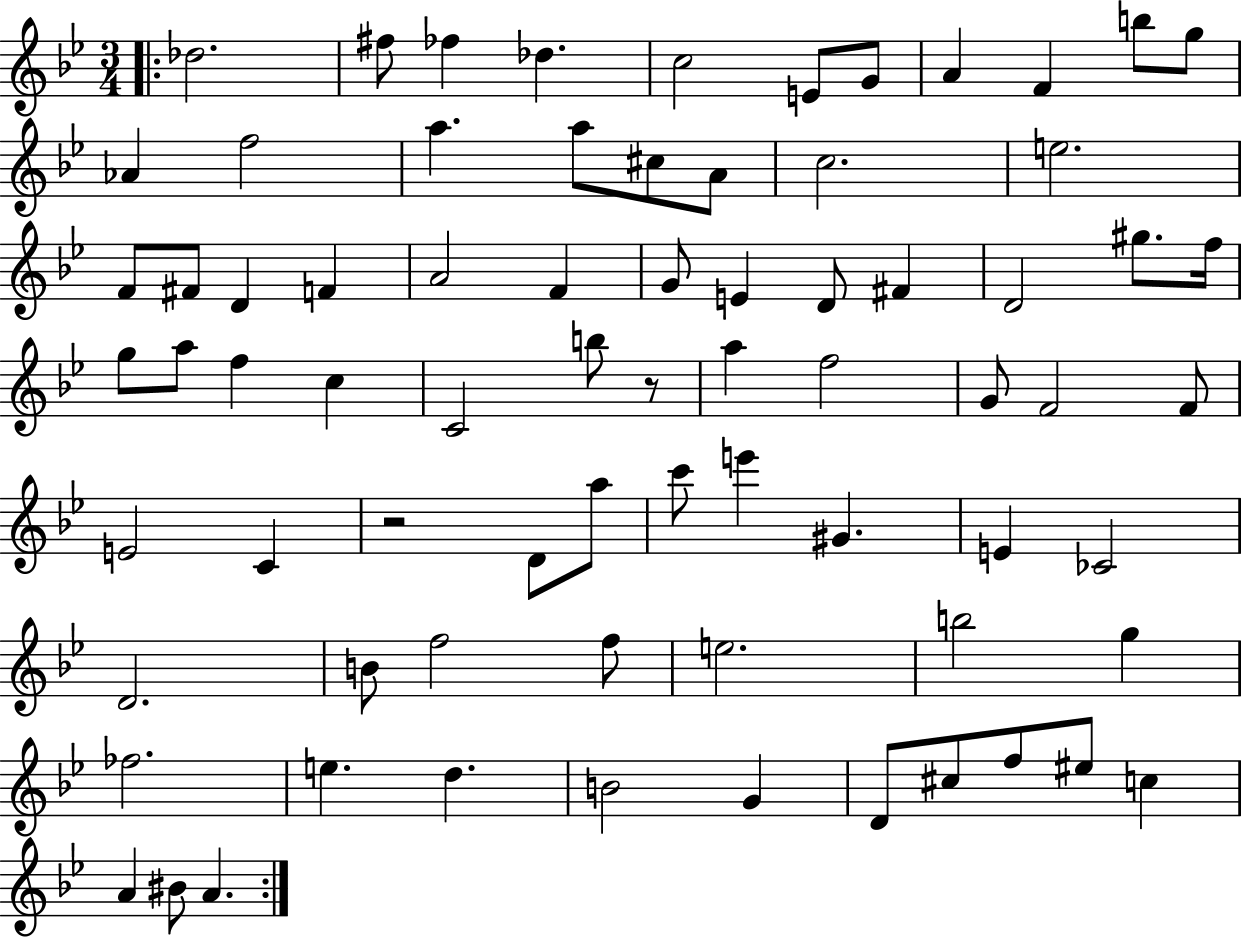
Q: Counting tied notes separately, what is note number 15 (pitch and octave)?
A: A5